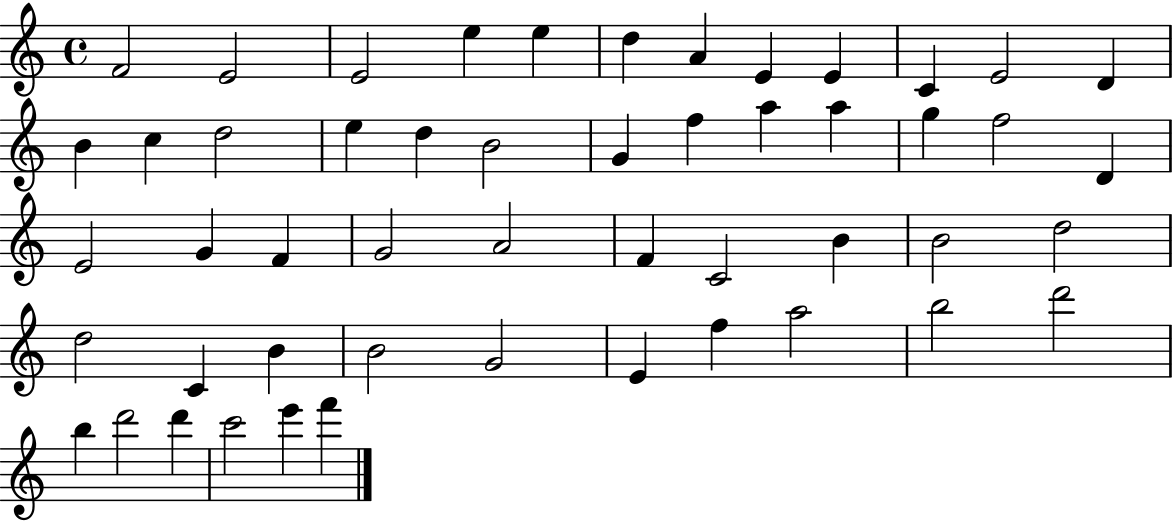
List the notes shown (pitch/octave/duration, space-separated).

F4/h E4/h E4/h E5/q E5/q D5/q A4/q E4/q E4/q C4/q E4/h D4/q B4/q C5/q D5/h E5/q D5/q B4/h G4/q F5/q A5/q A5/q G5/q F5/h D4/q E4/h G4/q F4/q G4/h A4/h F4/q C4/h B4/q B4/h D5/h D5/h C4/q B4/q B4/h G4/h E4/q F5/q A5/h B5/h D6/h B5/q D6/h D6/q C6/h E6/q F6/q